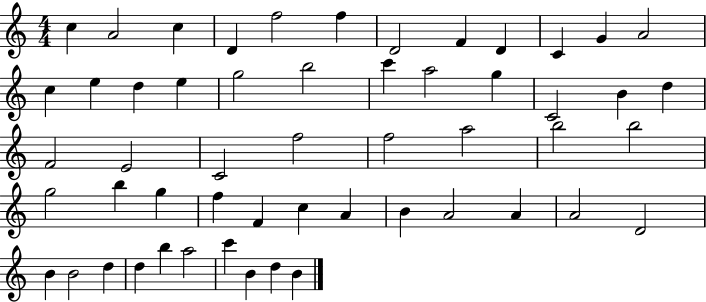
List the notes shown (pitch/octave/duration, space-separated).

C5/q A4/h C5/q D4/q F5/h F5/q D4/h F4/q D4/q C4/q G4/q A4/h C5/q E5/q D5/q E5/q G5/h B5/h C6/q A5/h G5/q C4/h B4/q D5/q F4/h E4/h C4/h F5/h F5/h A5/h B5/h B5/h G5/h B5/q G5/q F5/q F4/q C5/q A4/q B4/q A4/h A4/q A4/h D4/h B4/q B4/h D5/q D5/q B5/q A5/h C6/q B4/q D5/q B4/q